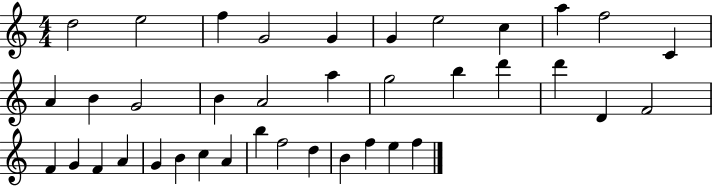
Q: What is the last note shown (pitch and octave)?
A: F5